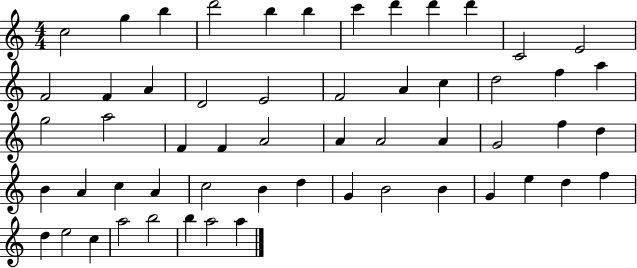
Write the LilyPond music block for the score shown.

{
  \clef treble
  \numericTimeSignature
  \time 4/4
  \key c \major
  c''2 g''4 b''4 | d'''2 b''4 b''4 | c'''4 d'''4 d'''4 d'''4 | c'2 e'2 | \break f'2 f'4 a'4 | d'2 e'2 | f'2 a'4 c''4 | d''2 f''4 a''4 | \break g''2 a''2 | f'4 f'4 a'2 | a'4 a'2 a'4 | g'2 f''4 d''4 | \break b'4 a'4 c''4 a'4 | c''2 b'4 d''4 | g'4 b'2 b'4 | g'4 e''4 d''4 f''4 | \break d''4 e''2 c''4 | a''2 b''2 | b''4 a''2 a''4 | \bar "|."
}